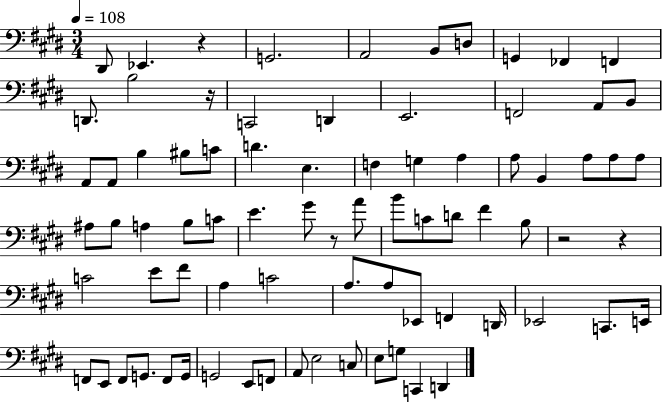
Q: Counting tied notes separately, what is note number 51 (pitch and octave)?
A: A3